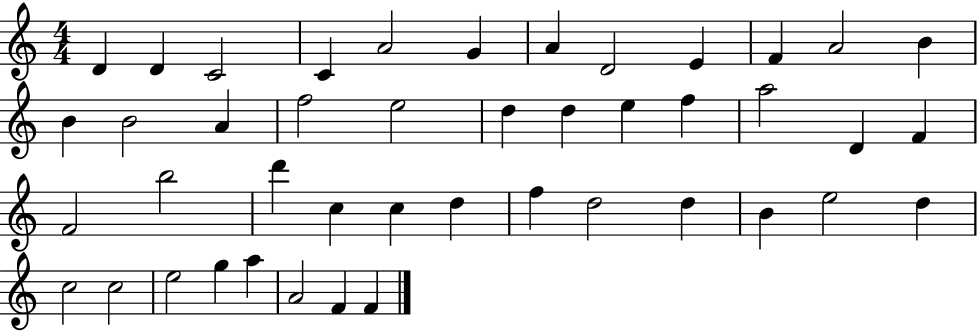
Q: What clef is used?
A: treble